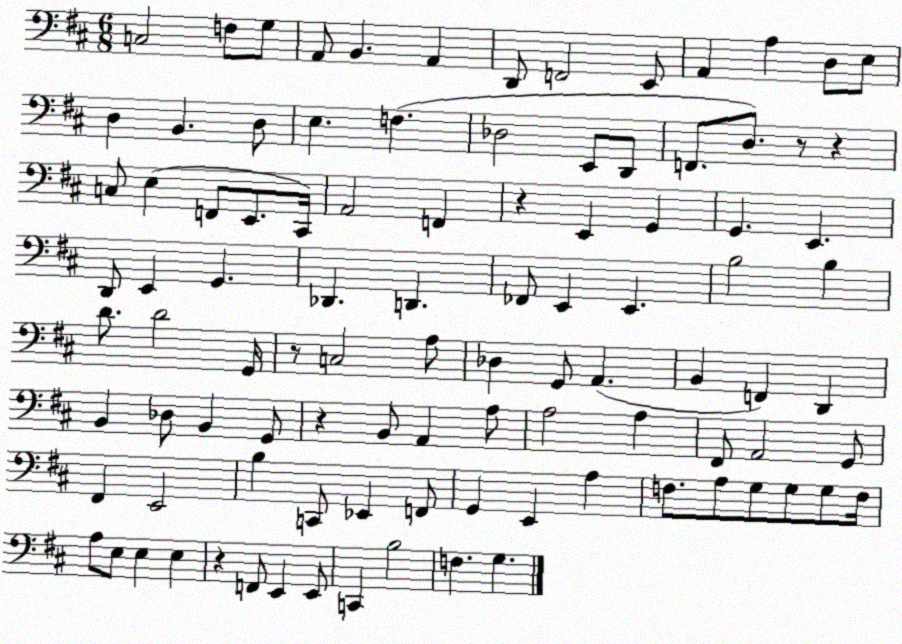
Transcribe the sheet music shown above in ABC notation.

X:1
T:
M:6/8
L:1/8
K:D clef=bass
=C,4 =F, G, | A,, B,,3 A,,2 | D,, =F,,4 E,, | A,,2 A,2 D, E, |
D,2 B,,3 D, | E,3 (=F,3 | _D,4 E,, =D,, | =F,,3/2 D,3/2) z z2 |
=C, (E,2 =F,, E,,3/2 ^C,,/2) | A,,4 =F,,2 | z2 E,,2 G,,2 | G,,3 E,,3 |
D,, E,,2 G,,3 | _D,,3 =D,,3 | _F,, E,,2 E,,3 | B,4 B,2 |
D3/2 D4 G,,/2 | z =C,4 A, | _D,2 G,, (A,,3 | B,,2 =F,,2) D,,2 |
B,,2 _D, B,,2 G,, | z2 B,, A,,2 A, | A,4 A,2 | F,, A,,4 G,, |
F,,2 E,,4 | B,2 =C,, _E,,2 =F,, | G,,2 E,,2 A,2 | =F,3/2 A, G, G, G, =F,/2 |
A, E, E,2 E,2 | z2 =F,, E,,2 E,, | =C,,2 B,4 | =F,3 G,3 |]